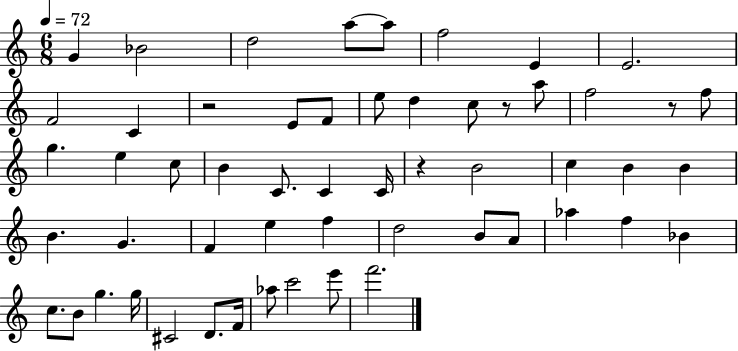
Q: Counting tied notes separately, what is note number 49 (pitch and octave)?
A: C6